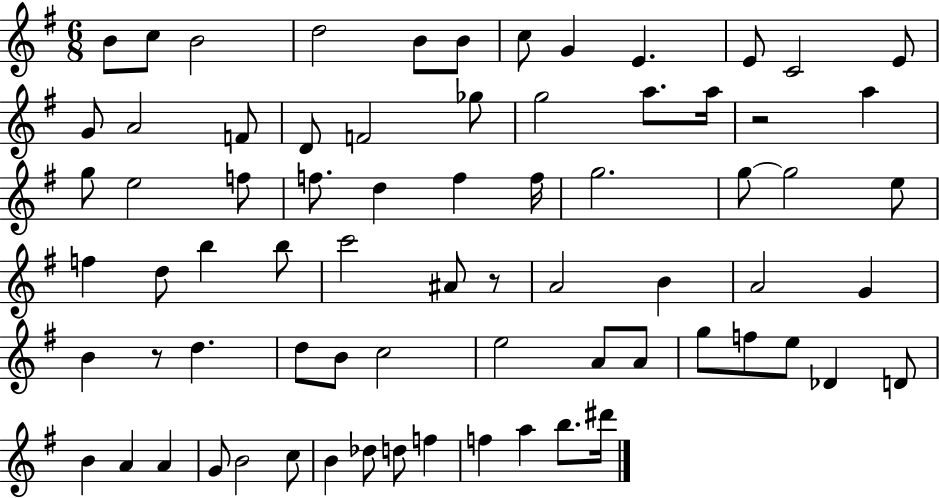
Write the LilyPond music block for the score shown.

{
  \clef treble
  \numericTimeSignature
  \time 6/8
  \key g \major
  b'8 c''8 b'2 | d''2 b'8 b'8 | c''8 g'4 e'4. | e'8 c'2 e'8 | \break g'8 a'2 f'8 | d'8 f'2 ges''8 | g''2 a''8. a''16 | r2 a''4 | \break g''8 e''2 f''8 | f''8. d''4 f''4 f''16 | g''2. | g''8~ g''2 e''8 | \break f''4 d''8 b''4 b''8 | c'''2 ais'8 r8 | a'2 b'4 | a'2 g'4 | \break b'4 r8 d''4. | d''8 b'8 c''2 | e''2 a'8 a'8 | g''8 f''8 e''8 des'4 d'8 | \break b'4 a'4 a'4 | g'8 b'2 c''8 | b'4 des''8 d''8 f''4 | f''4 a''4 b''8. dis'''16 | \break \bar "|."
}